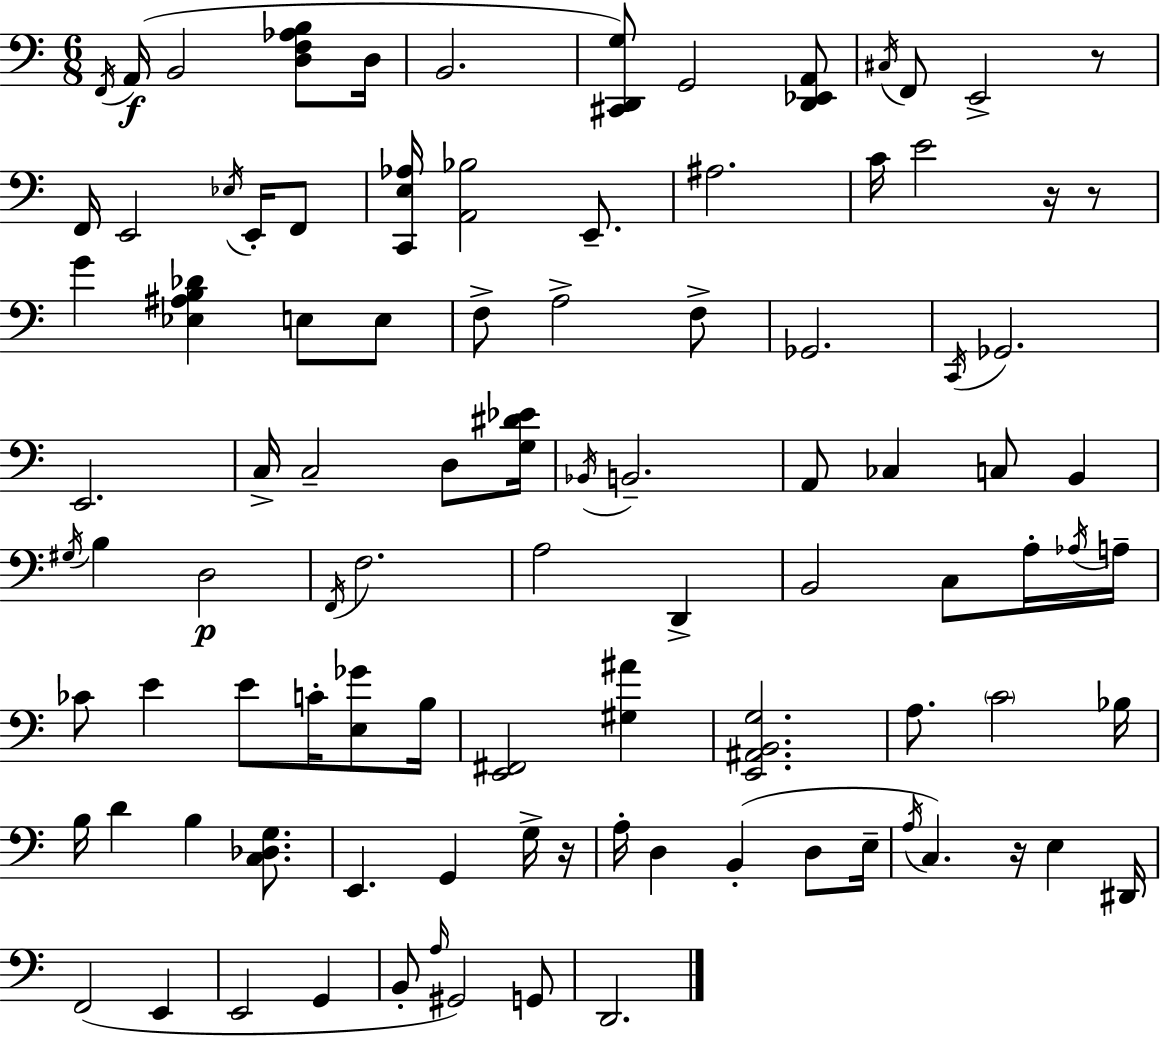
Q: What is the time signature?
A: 6/8